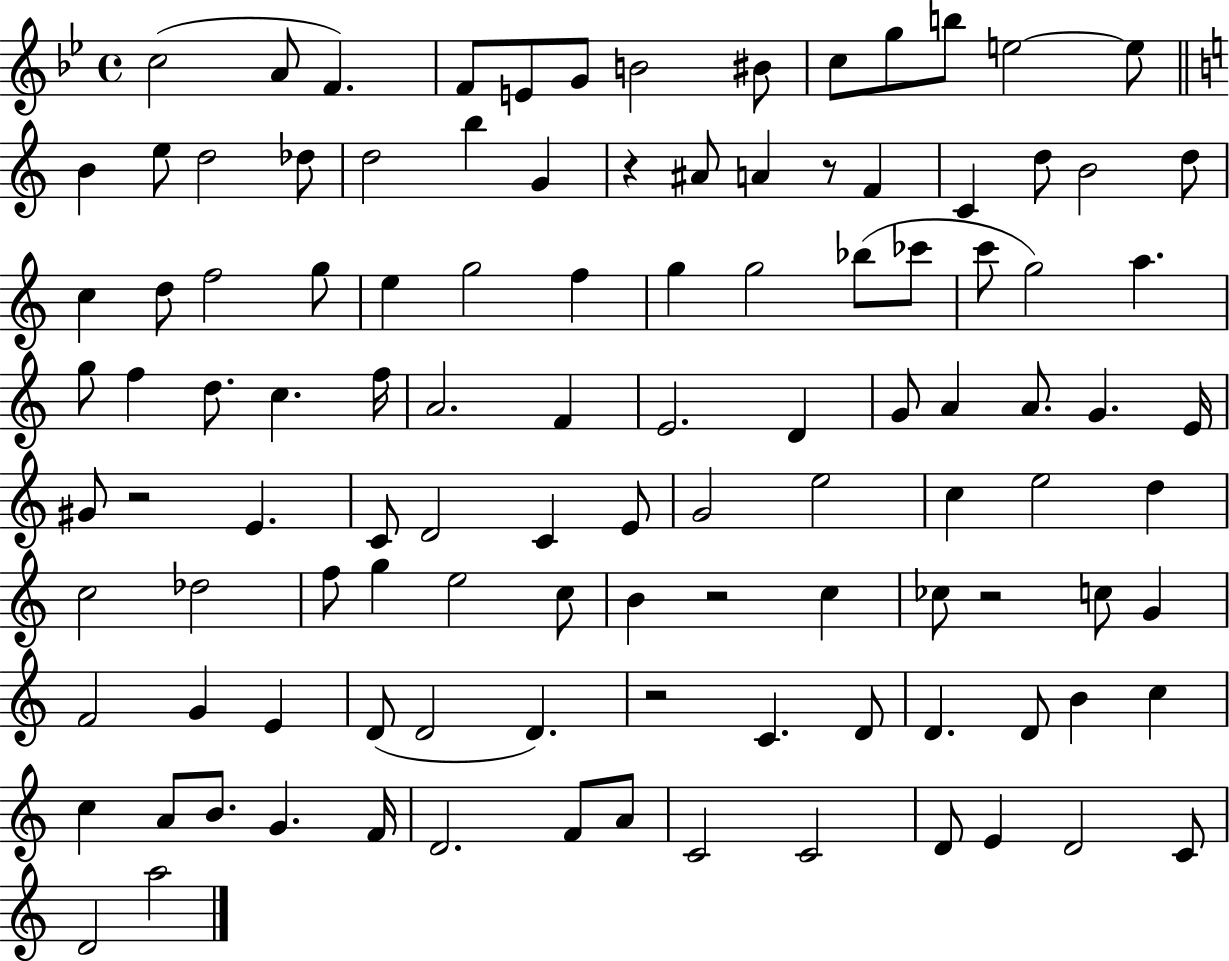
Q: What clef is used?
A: treble